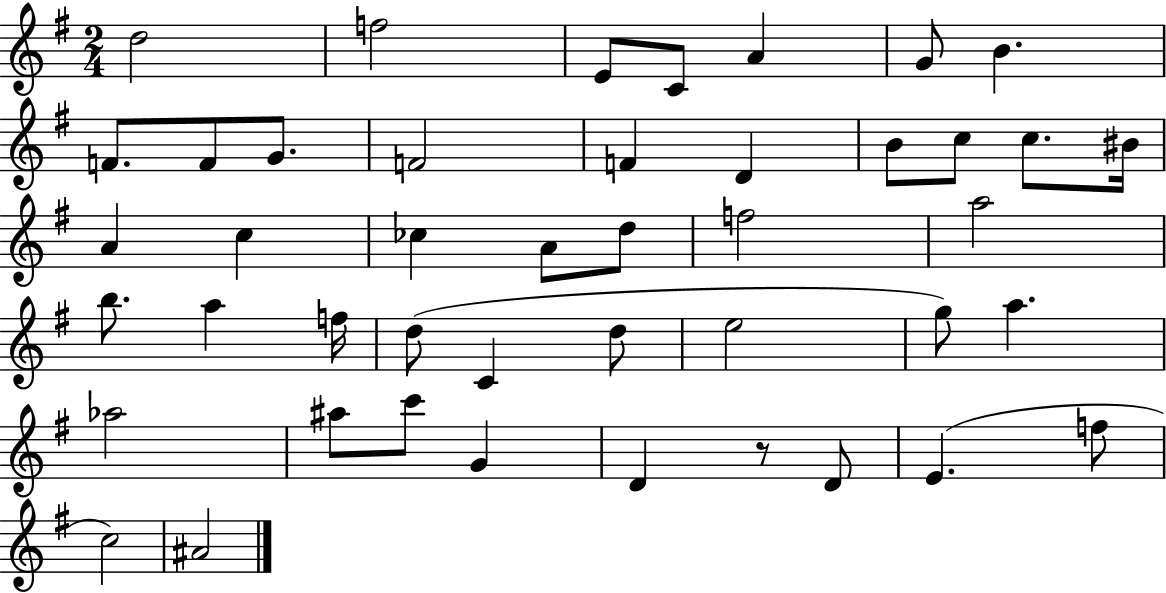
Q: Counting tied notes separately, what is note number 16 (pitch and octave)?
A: C5